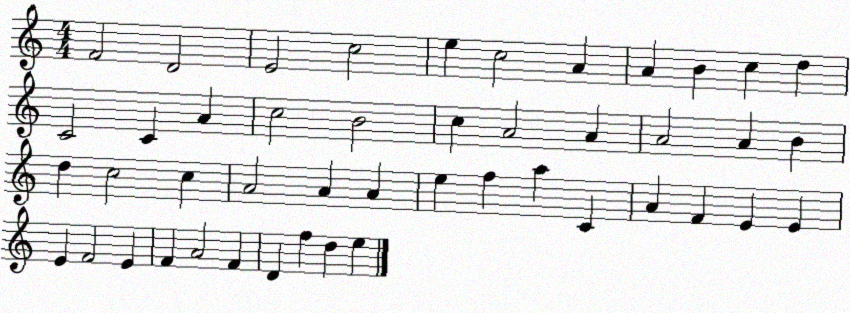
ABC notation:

X:1
T:
M:4/4
L:1/8
K:C
F4 D4 | E4 c4 | e2 c4 A2 | A2 B2 c2 d2 |
C4 C2 A2 | c4 B4 | c2 A4 A2 | A4 A2 B2 |
d2 c4 c2 | A4 A2 A2 | e2 f2 a2 C2 | A2 F2 E2 E2 |
E2 F4 E2 | F2 A4 F2 | D2 f2 d2 e2 |]